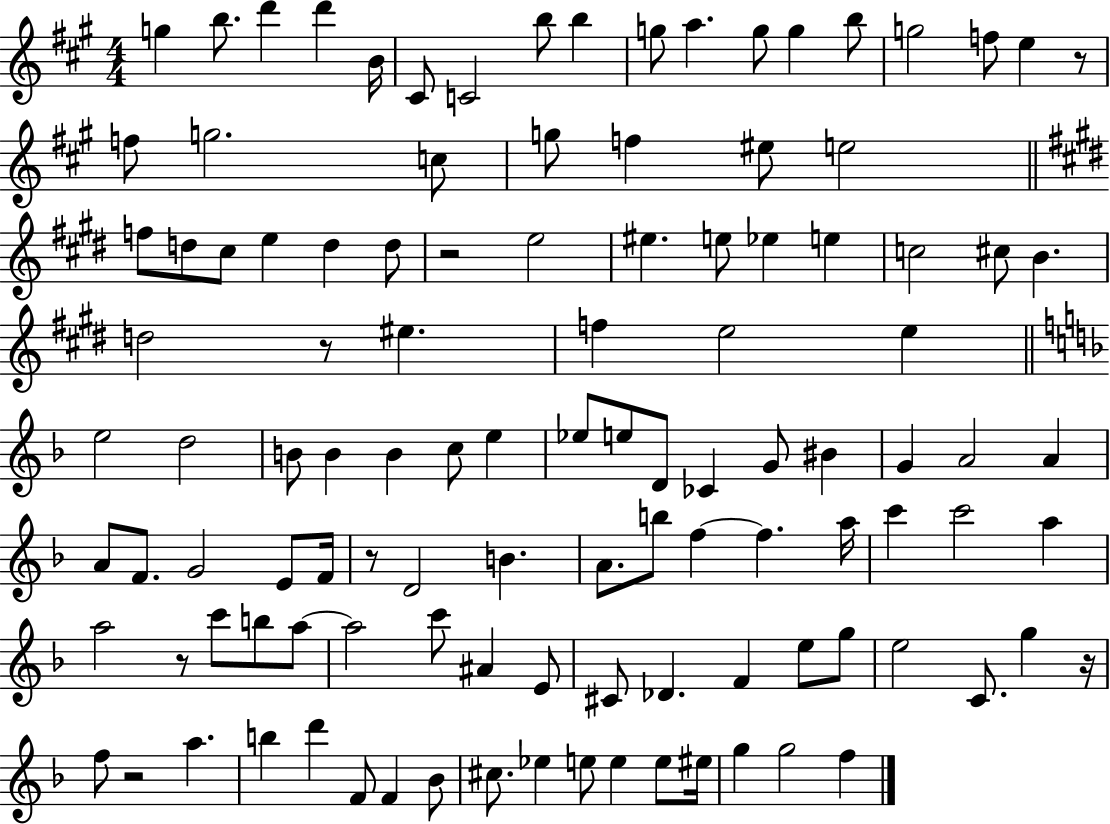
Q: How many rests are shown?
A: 7